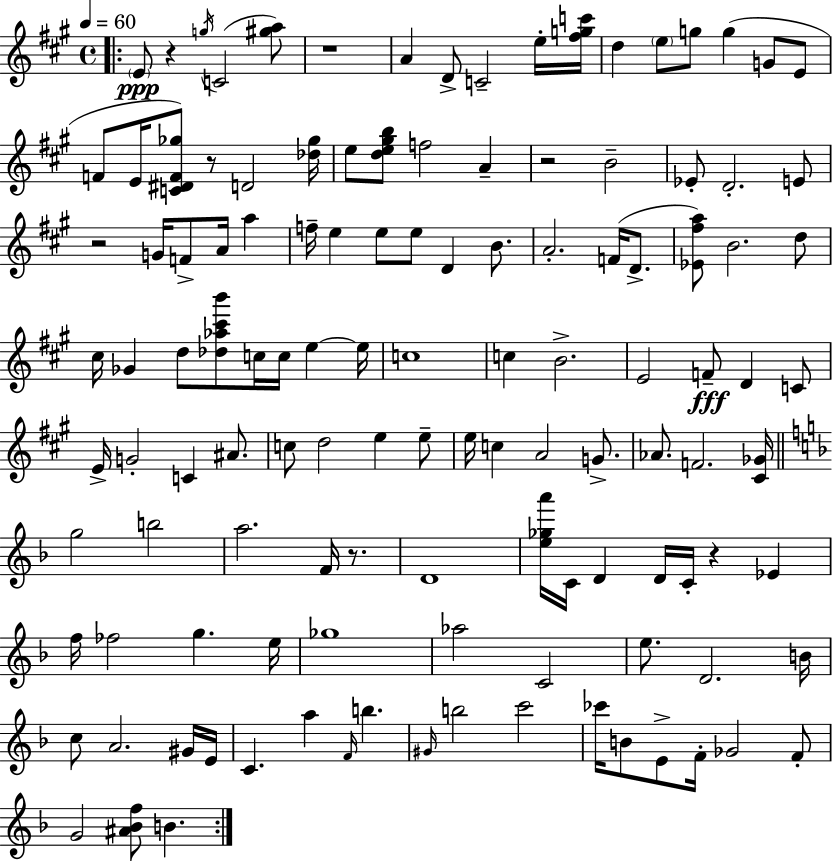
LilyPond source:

{
  \clef treble
  \time 4/4
  \defaultTimeSignature
  \key a \major
  \tempo 4 = 60
  \repeat volta 2 { \bar ".|:" \parenthesize e'8\ppp r4 \acciaccatura { g''16 }( c'2 <gis'' a''>8) | r1 | a'4 d'8-> c'2-- e''16-. <fis'' g'' c'''>16 | d''4 \parenthesize e''8 g''8 g''4( g'8 e'8 | \break f'8 e'16 <c' dis' f' ges''>8) r8 d'2 <des'' ges''>16 | e''8 <d'' e'' gis'' b''>8 f''2 a'4-- | r2 b'2-- | ees'8-. d'2.-. e'8 | \break r2 g'16 f'8-> a'16 a''4 | f''16-- e''4 e''8 e''8 d'4 b'8. | a'2.-. f'16( d'8.-> | <ees' fis'' a''>8) b'2. d''8 | \break cis''16 ges'4 d''8 <des'' aes'' cis''' b'''>8 c''16 c''16 e''4~ e''16 | c''1 | c''4 b'2.-> | e'2 f'8--\fff d'4 c'8 | \break e'16-> g'2-. c'4 ais'8. | c''8 d''2 e''4 e''8-- | e''16 c''4 a'2 g'8.-> | aes'8. f'2. <cis' ges'>16 | \break \bar "||" \break \key f \major g''2 b''2 | a''2. f'16 r8. | d'1 | <e'' ges'' a'''>16 c'16 d'4 d'16 c'16-. r4 ees'4 | \break f''16 fes''2 g''4. e''16 | ges''1 | aes''2 c'2 | e''8. d'2. b'16 | \break c''8 a'2. gis'16 e'16 | c'4. a''4 \grace { f'16 } b''4. | \grace { gis'16 } b''2 c'''2 | ces'''16 b'8 e'8-> f'16-. ges'2 f'8-. | \break g'2 <ais' bes' f''>8 b'4. | }
}